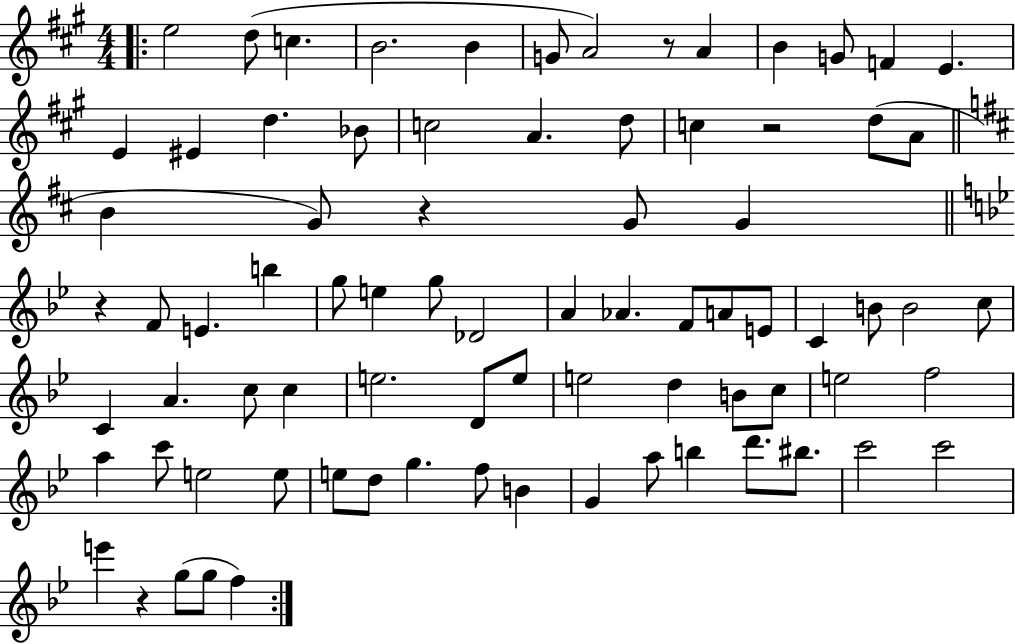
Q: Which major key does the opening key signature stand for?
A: A major